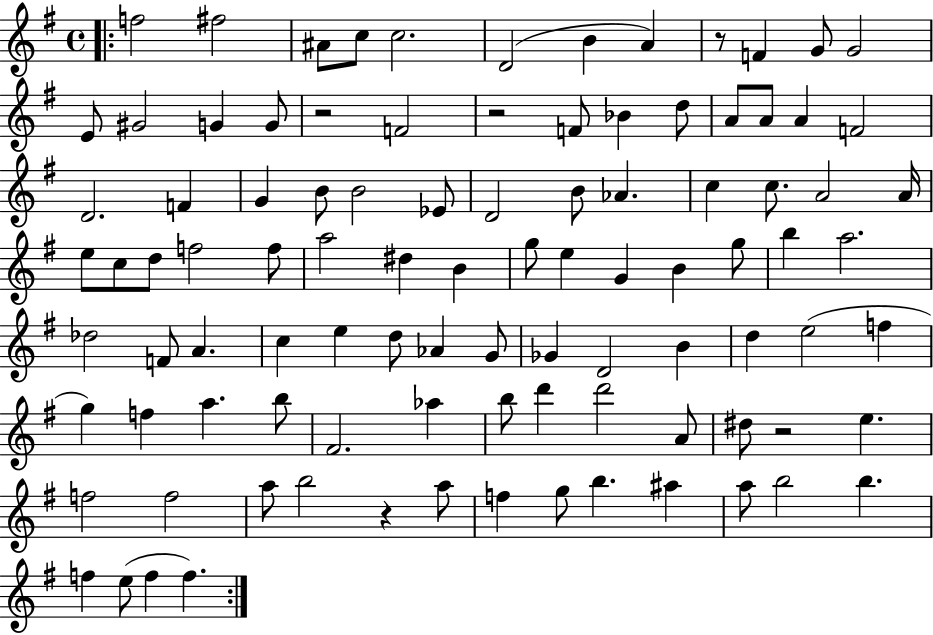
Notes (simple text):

F5/h F#5/h A#4/e C5/e C5/h. D4/h B4/q A4/q R/e F4/q G4/e G4/h E4/e G#4/h G4/q G4/e R/h F4/h R/h F4/e Bb4/q D5/e A4/e A4/e A4/q F4/h D4/h. F4/q G4/q B4/e B4/h Eb4/e D4/h B4/e Ab4/q. C5/q C5/e. A4/h A4/s E5/e C5/e D5/e F5/h F5/e A5/h D#5/q B4/q G5/e E5/q G4/q B4/q G5/e B5/q A5/h. Db5/h F4/e A4/q. C5/q E5/q D5/e Ab4/q G4/e Gb4/q D4/h B4/q D5/q E5/h F5/q G5/q F5/q A5/q. B5/e F#4/h. Ab5/q B5/e D6/q D6/h A4/e D#5/e R/h E5/q. F5/h F5/h A5/e B5/h R/q A5/e F5/q G5/e B5/q. A#5/q A5/e B5/h B5/q. F5/q E5/e F5/q F5/q.